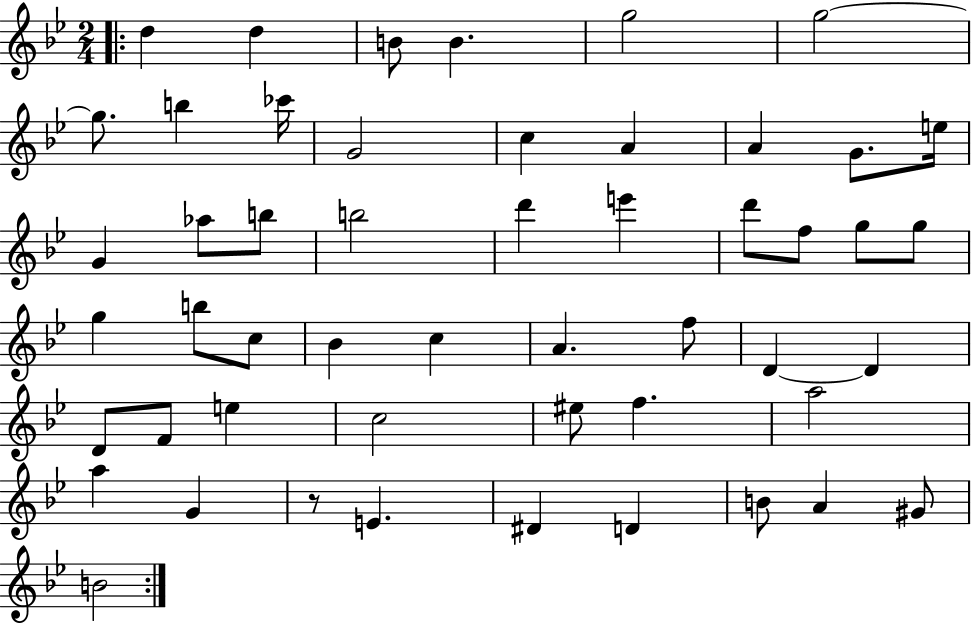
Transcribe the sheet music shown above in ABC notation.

X:1
T:
M:2/4
L:1/8
K:Bb
|: d2 d2 | =B =B3 | g4 | g4- |
g3/2 =b2 _c'/2 | G4 | c2 A2 | A2 G3/2 =e/2 |
G2 _a =b | =b4 | d'2 =e'2 | d' f g g |
g2 =b c | B2 c2 | A3 f | D2- D2 |
D F =e2 | c4 | ^e f3 | a4 |
a2 G2 | z =E3 | ^D2 =D2 | =B A2 ^G |
=B4 :|